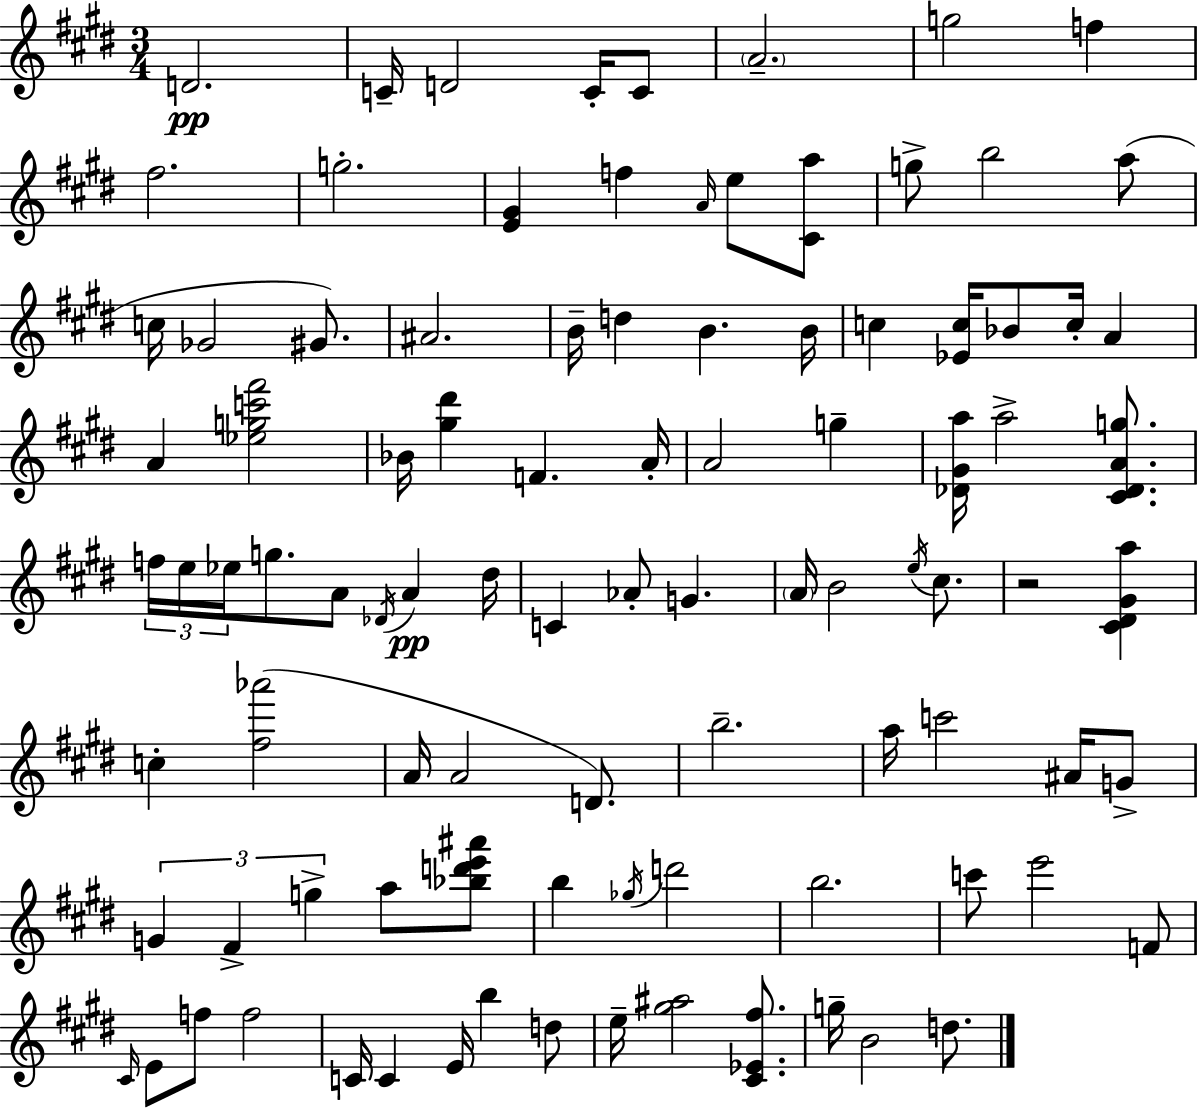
D4/h. C4/s D4/h C4/s C4/e A4/h. G5/h F5/q F#5/h. G5/h. [E4,G#4]/q F5/q {A4/s} E5/e [C#4,A5]/e G5/e B5/h A5/e C5/s Gb4/h G#4/e. A#4/h. B4/s D5/q B4/q. B4/s C5/q [Eb4,C5]/s Bb4/e C5/s A4/q A4/q [Eb5,G5,C6,F#6]/h Bb4/s [G#5,D#6]/q F4/q. A4/s A4/h G5/q [Db4,G#4,A5]/s A5/h [C#4,Db4,A4,G5]/e. 3(F5/s E5/s Eb5/s) G5/e. A4/e {Db4/s} A4/q D#5/s C4/q Ab4/e G4/q. A4/s B4/h {E5/s} C#5/e. R/h [C#4,D#4,G#4,A5]/q C5/q [F#5,Ab6]/h A4/s A4/h D4/e. B5/h. A5/s C6/h A#4/s G4/e 3(G4/q F#4/q G5/q) A5/e [Bb5,D6,E6,A#6]/e B5/q {Gb5/s} D6/h B5/h. C6/e E6/h F4/e {C#4/s} E4/e F5/e F5/h C4/s C4/q E4/s B5/q D5/e E5/s [G#5,A#5]/h [C#4,Eb4,F#5]/e. G5/s B4/h D5/e.